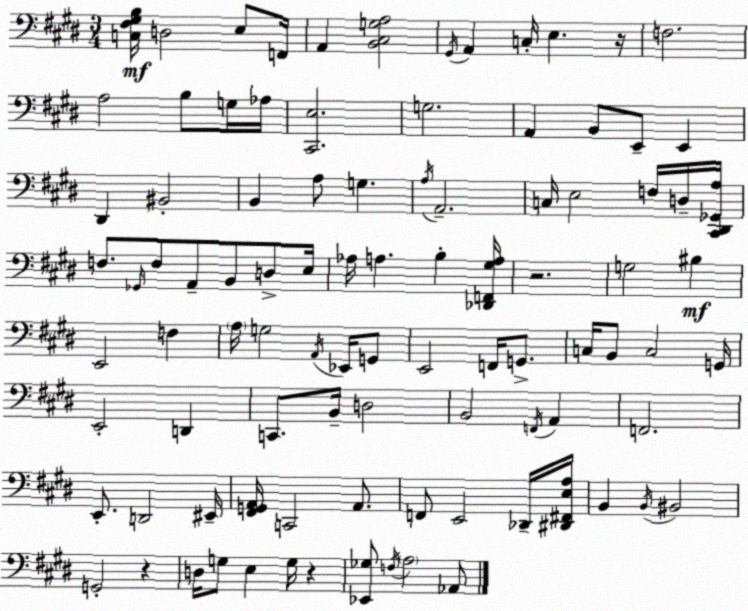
X:1
T:
M:3/4
L:1/8
K:E clef=bass
!mf![=C,F,G,B,]/2 =D,4 E, =F,,/2 | A,,2 [B,,C,=G,A,]4 | {/G,,/2} A,,2 .=C,/2 E,3 z/2 | =F,6 |
A,4 B, =G,/2 _A,/2 | [C,,E,]6 | =G,6 | A,,2 B,, !tenuto!E,, E,,2 |
D,,2 .^B,,4 | B,,2 A, =G,3 | {/A,/2} !tenuto!A,,6 | =C,/2 E,4 =F,/2 !tenuto!=D,/2 [^C,,^D,,_G,,A,]/2 |
=F,3/2 {_G,,/2} =F, !tenuto!A,, B,, !accent!=D, E,/2 | _A,/2 =A,3 .B,2 [_D,,=F,,G,=A,]/2 | z6 | =G,4 !mf!^B,2 |
E,,4 =F,2 | A,/2 =G,4 {/A,,/2} _E,,/2 =G,, | E,,4 =F,,/2 !accent!=G,,3/2 | =C,/2 B,, =C,4 =G,,/2 |
.E,,4 =D,,2 | =C,,3/2 !tenuto!B,,/2 =D,4 | B,,4 {/=F,,/2} A,,2 | =F,,6 |
.E,,3/2 =D,,4 !tenuto!^E,,/2 | [F,,=G,,A,,]/2 =C,,4 A,,3/2 | =F,, E,,4 !tenuto!_D,,/2 [^D,,^F,,E,A,]/2 | B,,2 {/B,,/2} ^B,,4 |
.=G,,4 z2 | =D,/2 =G, E,2 =G,/2 z2 | [_E,,_G,] {/=F,/2} A,4 _A,, |]